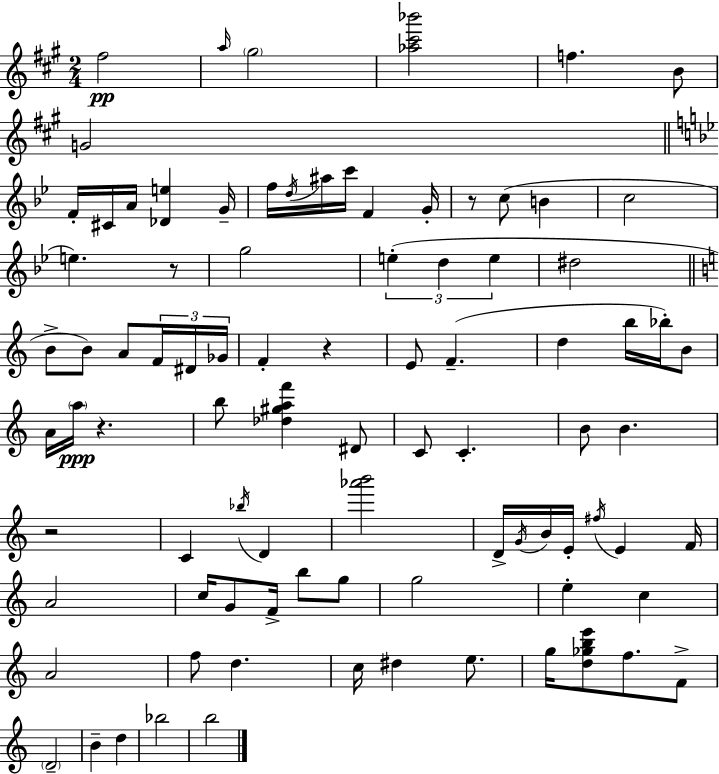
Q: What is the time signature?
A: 2/4